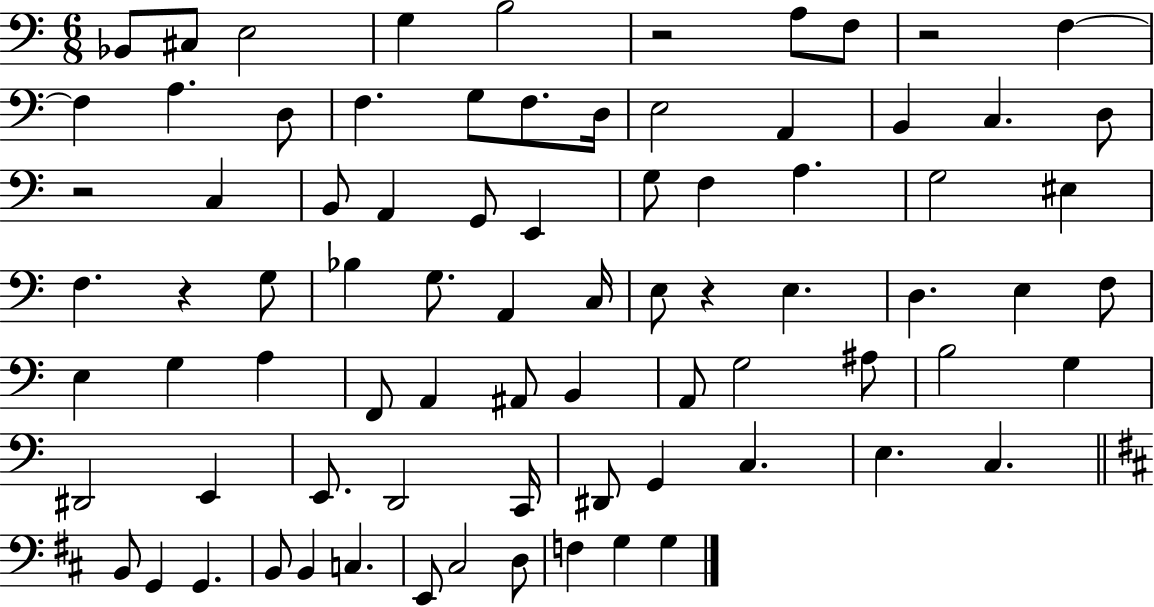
Bb2/e C#3/e E3/h G3/q B3/h R/h A3/e F3/e R/h F3/q F3/q A3/q. D3/e F3/q. G3/e F3/e. D3/s E3/h A2/q B2/q C3/q. D3/e R/h C3/q B2/e A2/q G2/e E2/q G3/e F3/q A3/q. G3/h E#3/q F3/q. R/q G3/e Bb3/q G3/e. A2/q C3/s E3/e R/q E3/q. D3/q. E3/q F3/e E3/q G3/q A3/q F2/e A2/q A#2/e B2/q A2/e G3/h A#3/e B3/h G3/q D#2/h E2/q E2/e. D2/h C2/s D#2/e G2/q C3/q. E3/q. C3/q. B2/e G2/q G2/q. B2/e B2/q C3/q. E2/e C#3/h D3/e F3/q G3/q G3/q